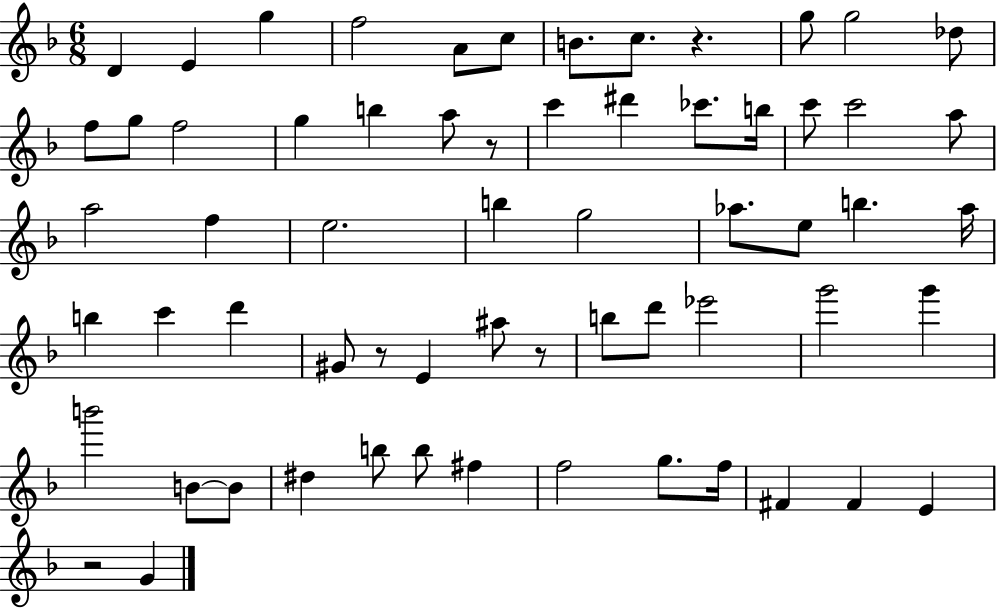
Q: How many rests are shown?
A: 5